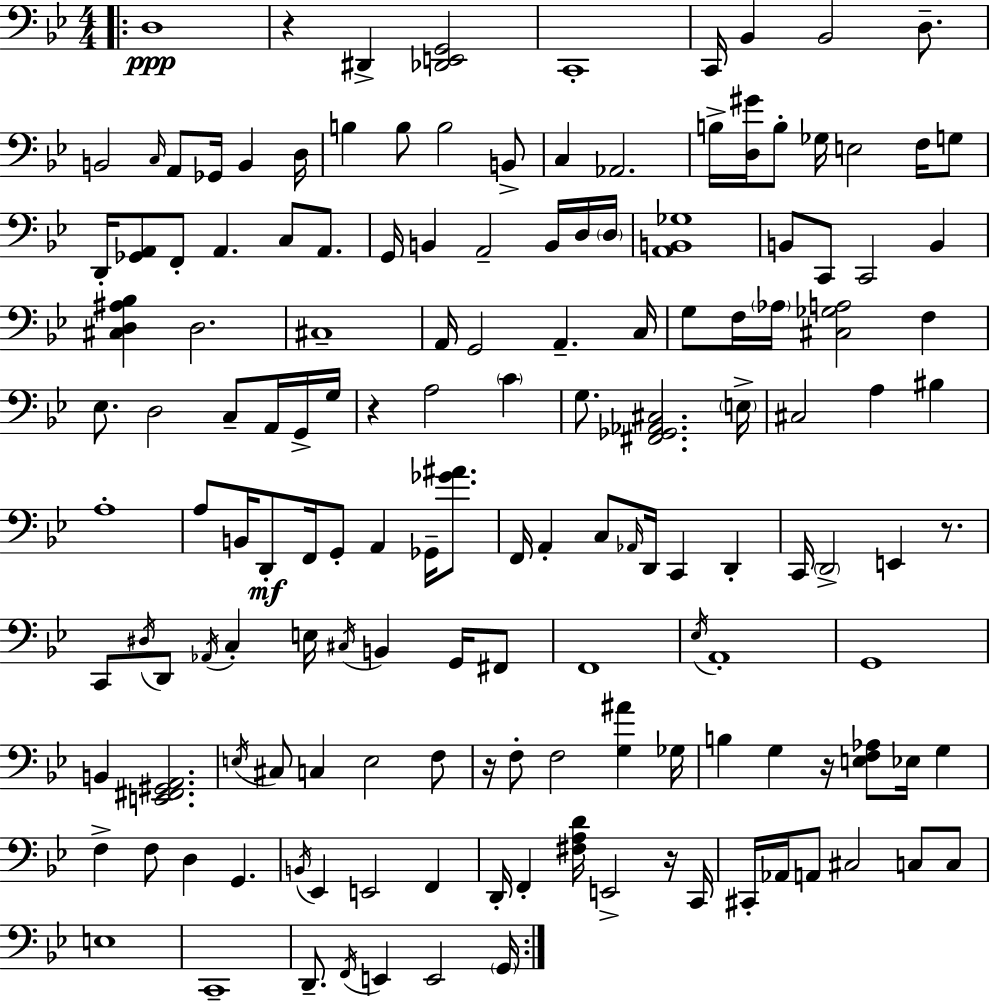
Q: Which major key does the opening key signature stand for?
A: Bb major